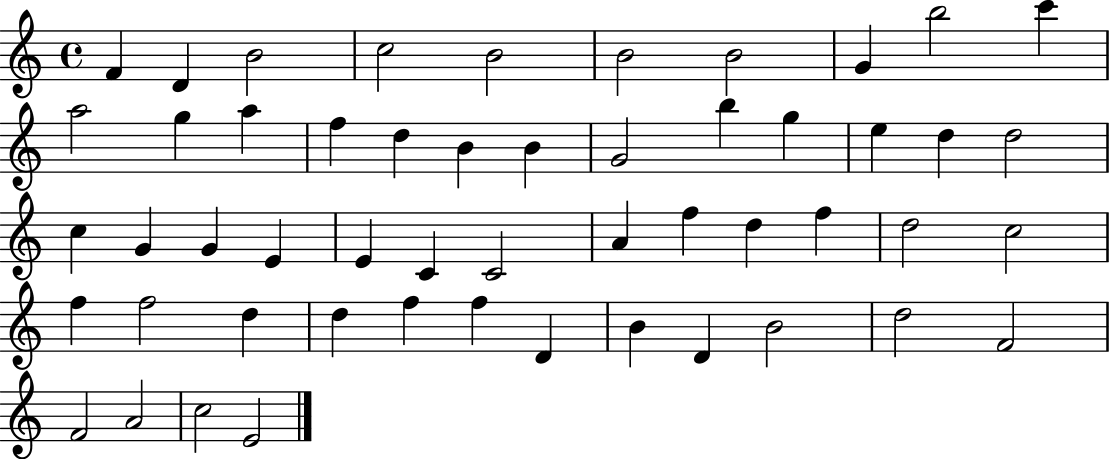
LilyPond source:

{
  \clef treble
  \time 4/4
  \defaultTimeSignature
  \key c \major
  f'4 d'4 b'2 | c''2 b'2 | b'2 b'2 | g'4 b''2 c'''4 | \break a''2 g''4 a''4 | f''4 d''4 b'4 b'4 | g'2 b''4 g''4 | e''4 d''4 d''2 | \break c''4 g'4 g'4 e'4 | e'4 c'4 c'2 | a'4 f''4 d''4 f''4 | d''2 c''2 | \break f''4 f''2 d''4 | d''4 f''4 f''4 d'4 | b'4 d'4 b'2 | d''2 f'2 | \break f'2 a'2 | c''2 e'2 | \bar "|."
}